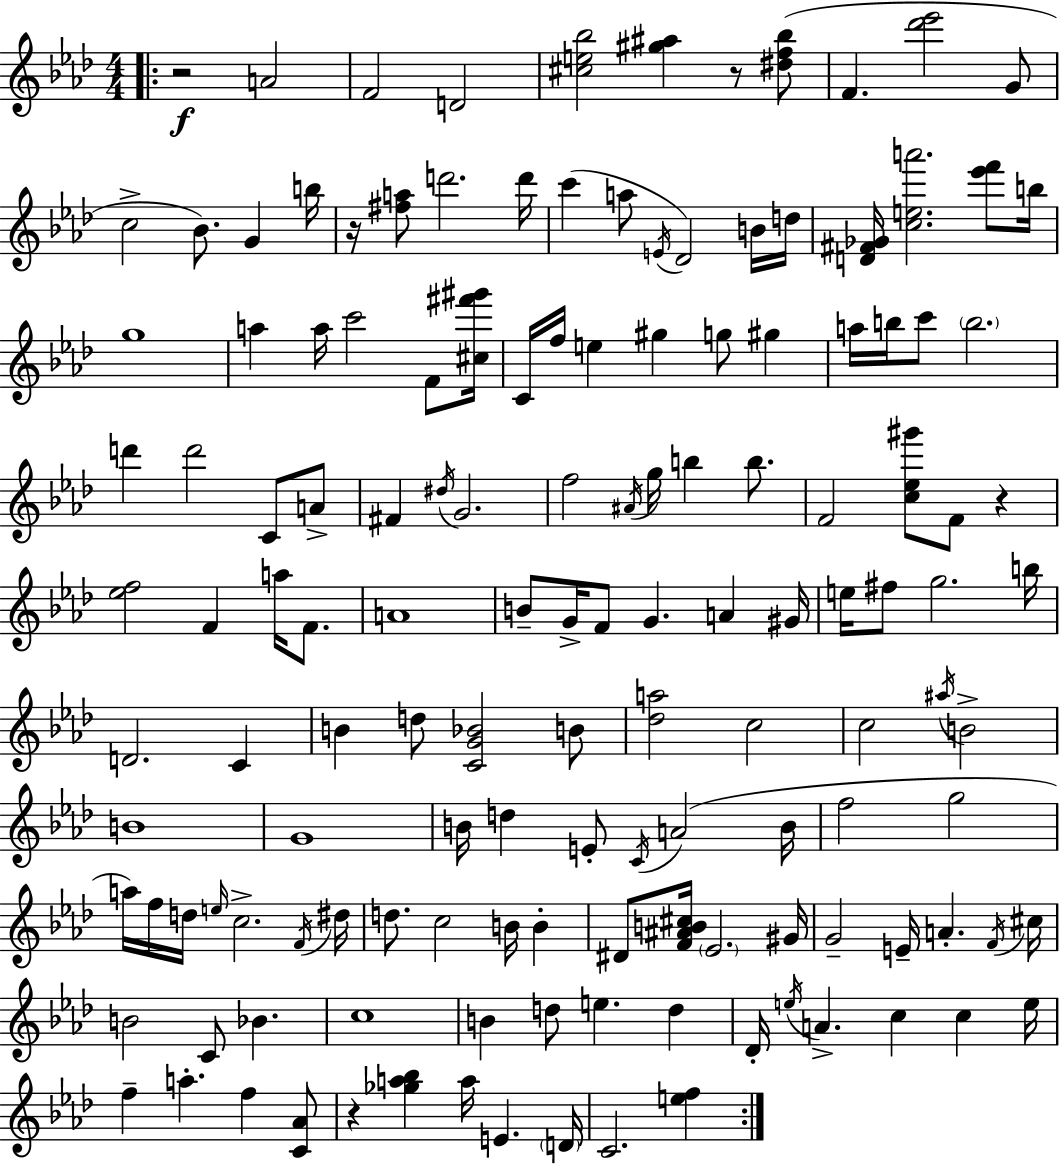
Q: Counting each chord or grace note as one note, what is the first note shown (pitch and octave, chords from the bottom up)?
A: A4